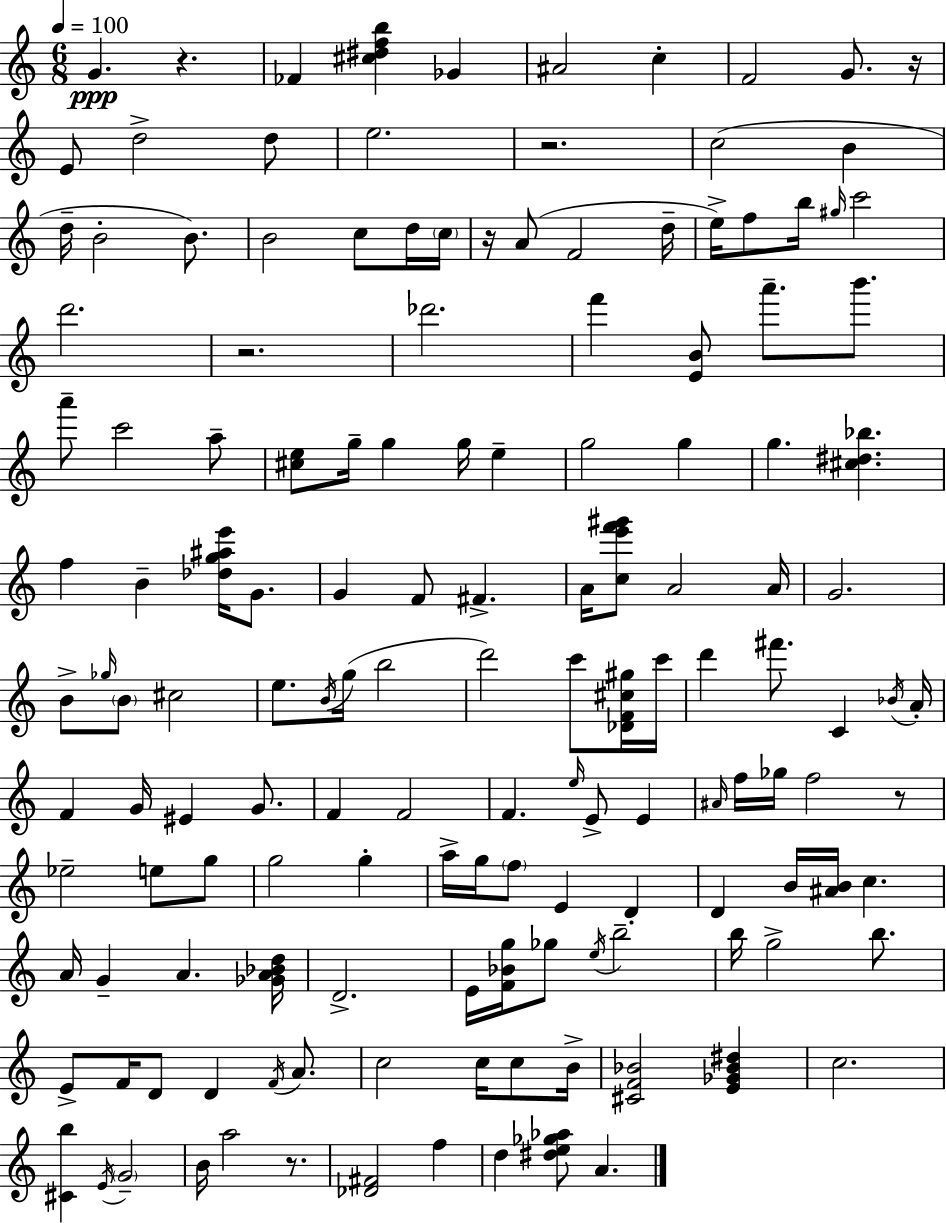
X:1
T:
M:6/8
L:1/8
Q:1/4=100
K:C
!ppp!G3 z3 | _F2 [^c^d=fb]2 _G2 | ^A4 .c2 | F4 G3/2 z/2 |
E !accent!d4 d | e6 | z6 | (c4 B2 |
!tenuto!d/2 .B4 B3/2) | B4 c d/2 c/2 | z/2 (A F4 !tenuto!d/2 | !accent!e/2) f b/2 {^g/2} c'4 |
d'6 | z6 | _d'6 | f'2 [EB] !tenuto!a'3/2 b'3/2 |
!tenuto!a' c'4 !tenuto!a | [^ce] !tenuto!g/2 g2 g/2 !tenuto!e2 | g4 g2 | g3 [^c^d_b]3 |
f2 !tenuto!B2 [_dg^ae']/2 G3/2 | G2 F !accent!^F3 | A/2 [ce'f'^g'] A4 A/2 | G6 |
!accent!B {_g/2} B ^c4 | e3/2 {/B/2} (g/2 b4 | d'4) c' [_DF^c^g]/2 =c'/2 | d'2 ^f'3/2 C2 {/_B/2} .A/2 |
F2 G/2 ^E2 G3/2 | F2 F4 | F3 {e/2} !accent!E E2 | {^A/2} f/2 _g/2 f4 z |
!tenuto!_e4 =e g | g4 .g2 | !accent!a/2 g/2 f E2 .D2 | D2 B/2 [^AB]/2 c3 |
A/2 !tenuto!G2 A3 [_GA_Bd]/2 | !accent!D6 | E/2 [F_Bg]/2 _g {/e/2} !tenuto!=b4 | b/2 !accent!g4 b3/2 |
!accent!E F/2 D D2 {/F/2} A3/2 | c4 c/2 c !accent!B/2 | [^CF_B]4 [E_G_B^d]2 | c6 |
[^Cb]2 {/E/2} !tenuto!G4 | B/2 a4 z3/2 | [_D^F]4 =f2 | d2 [^de_g_a] =A3 |]